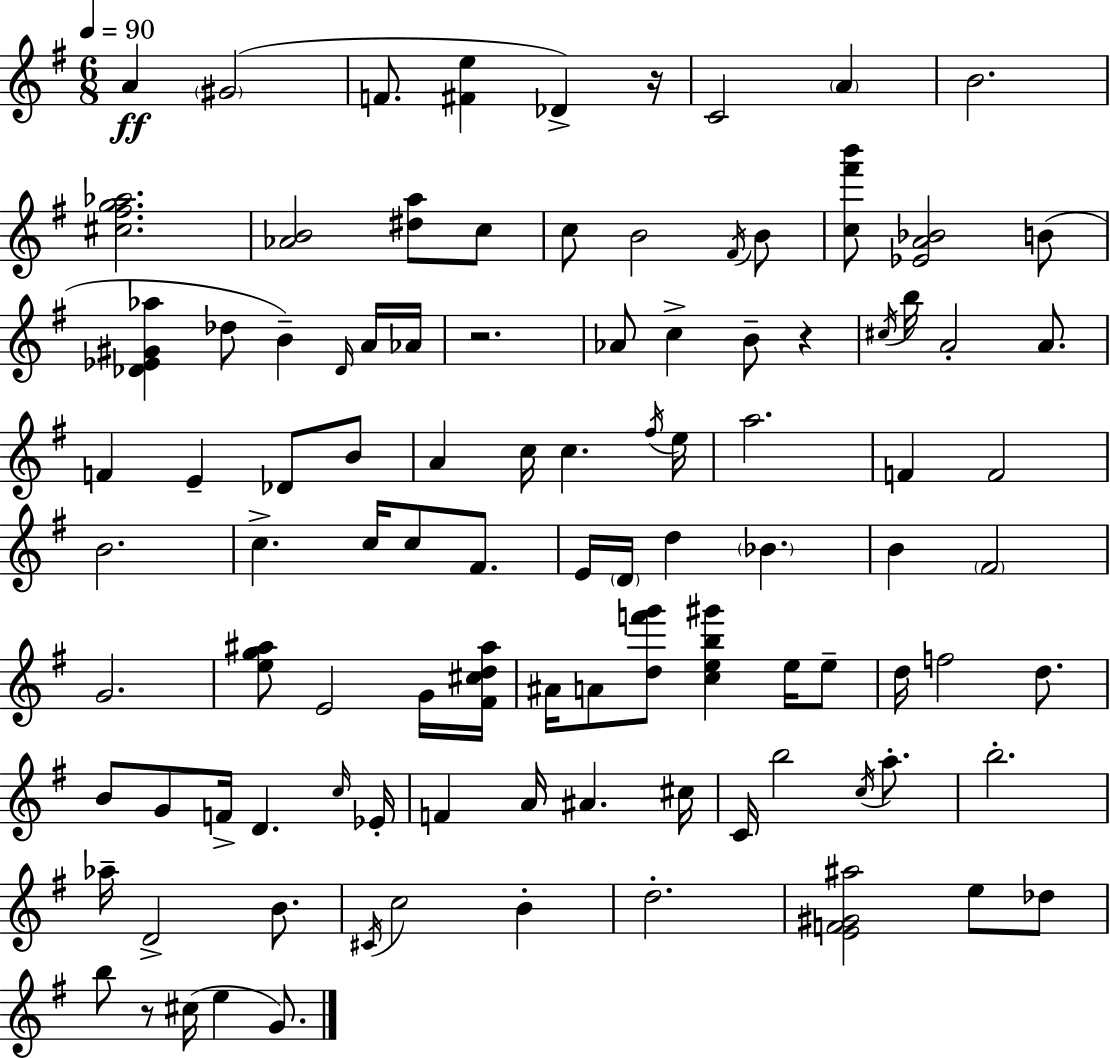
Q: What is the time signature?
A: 6/8